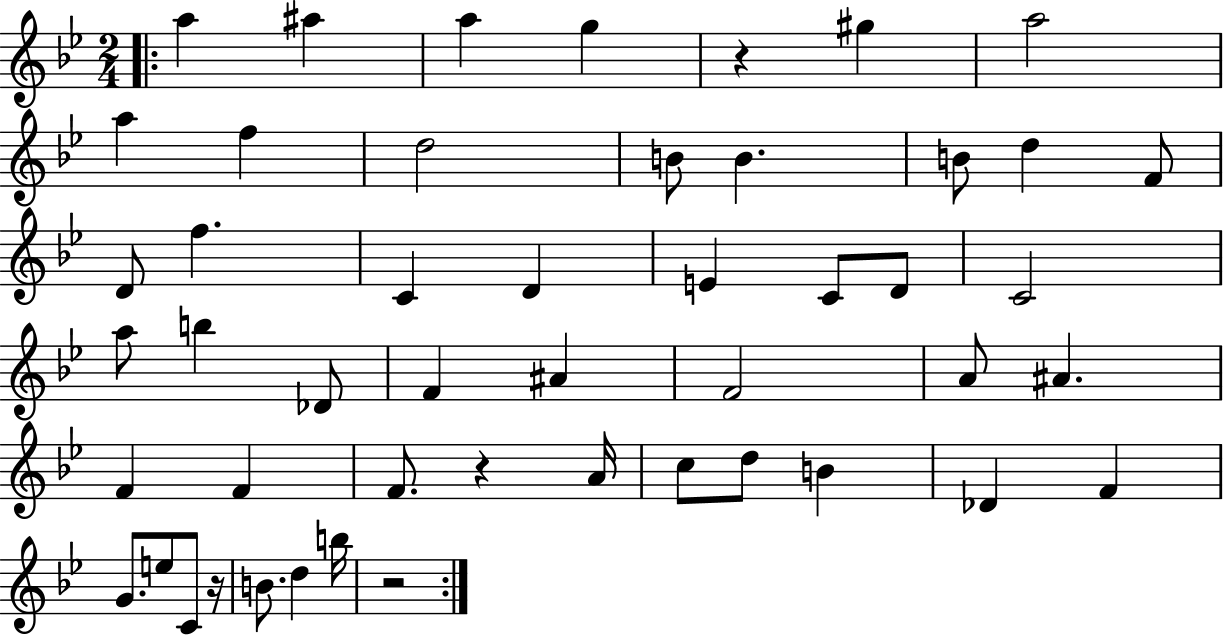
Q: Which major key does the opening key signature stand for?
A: Bb major